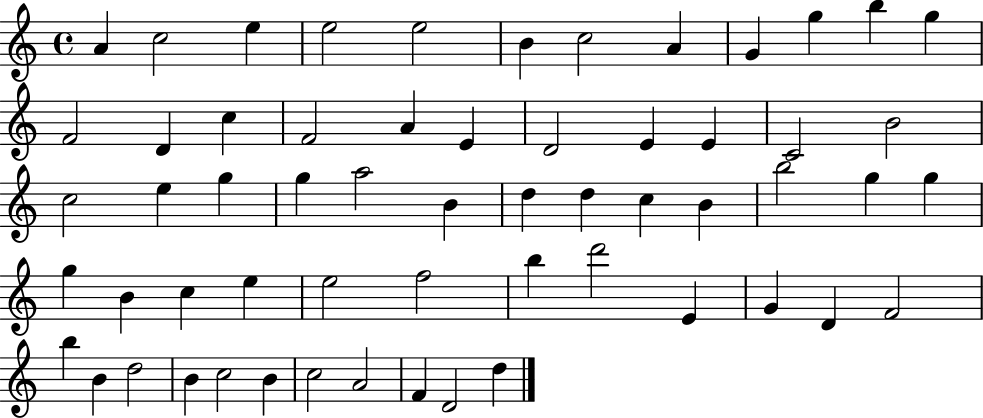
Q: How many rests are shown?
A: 0